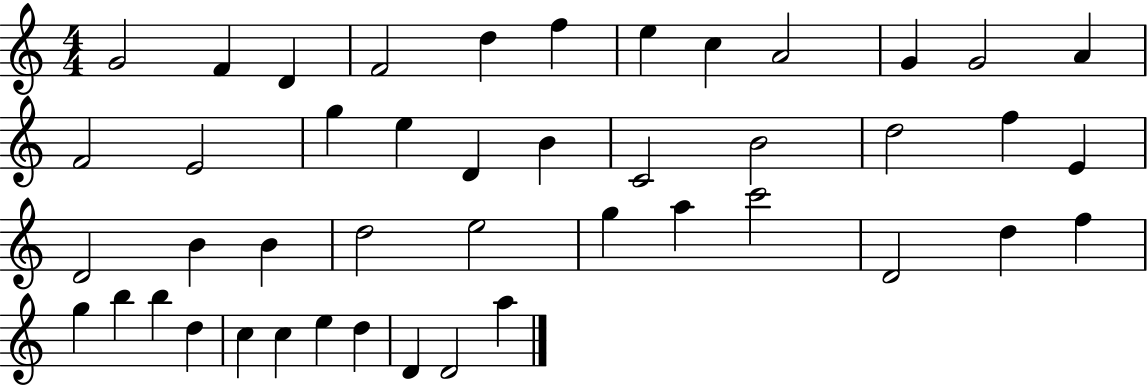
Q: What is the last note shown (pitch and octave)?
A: A5